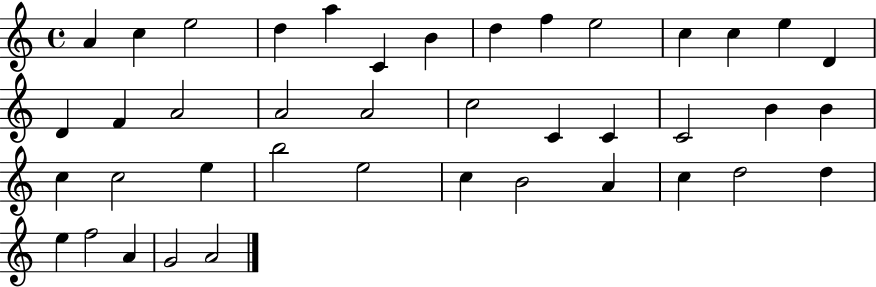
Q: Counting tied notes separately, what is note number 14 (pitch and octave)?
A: D4